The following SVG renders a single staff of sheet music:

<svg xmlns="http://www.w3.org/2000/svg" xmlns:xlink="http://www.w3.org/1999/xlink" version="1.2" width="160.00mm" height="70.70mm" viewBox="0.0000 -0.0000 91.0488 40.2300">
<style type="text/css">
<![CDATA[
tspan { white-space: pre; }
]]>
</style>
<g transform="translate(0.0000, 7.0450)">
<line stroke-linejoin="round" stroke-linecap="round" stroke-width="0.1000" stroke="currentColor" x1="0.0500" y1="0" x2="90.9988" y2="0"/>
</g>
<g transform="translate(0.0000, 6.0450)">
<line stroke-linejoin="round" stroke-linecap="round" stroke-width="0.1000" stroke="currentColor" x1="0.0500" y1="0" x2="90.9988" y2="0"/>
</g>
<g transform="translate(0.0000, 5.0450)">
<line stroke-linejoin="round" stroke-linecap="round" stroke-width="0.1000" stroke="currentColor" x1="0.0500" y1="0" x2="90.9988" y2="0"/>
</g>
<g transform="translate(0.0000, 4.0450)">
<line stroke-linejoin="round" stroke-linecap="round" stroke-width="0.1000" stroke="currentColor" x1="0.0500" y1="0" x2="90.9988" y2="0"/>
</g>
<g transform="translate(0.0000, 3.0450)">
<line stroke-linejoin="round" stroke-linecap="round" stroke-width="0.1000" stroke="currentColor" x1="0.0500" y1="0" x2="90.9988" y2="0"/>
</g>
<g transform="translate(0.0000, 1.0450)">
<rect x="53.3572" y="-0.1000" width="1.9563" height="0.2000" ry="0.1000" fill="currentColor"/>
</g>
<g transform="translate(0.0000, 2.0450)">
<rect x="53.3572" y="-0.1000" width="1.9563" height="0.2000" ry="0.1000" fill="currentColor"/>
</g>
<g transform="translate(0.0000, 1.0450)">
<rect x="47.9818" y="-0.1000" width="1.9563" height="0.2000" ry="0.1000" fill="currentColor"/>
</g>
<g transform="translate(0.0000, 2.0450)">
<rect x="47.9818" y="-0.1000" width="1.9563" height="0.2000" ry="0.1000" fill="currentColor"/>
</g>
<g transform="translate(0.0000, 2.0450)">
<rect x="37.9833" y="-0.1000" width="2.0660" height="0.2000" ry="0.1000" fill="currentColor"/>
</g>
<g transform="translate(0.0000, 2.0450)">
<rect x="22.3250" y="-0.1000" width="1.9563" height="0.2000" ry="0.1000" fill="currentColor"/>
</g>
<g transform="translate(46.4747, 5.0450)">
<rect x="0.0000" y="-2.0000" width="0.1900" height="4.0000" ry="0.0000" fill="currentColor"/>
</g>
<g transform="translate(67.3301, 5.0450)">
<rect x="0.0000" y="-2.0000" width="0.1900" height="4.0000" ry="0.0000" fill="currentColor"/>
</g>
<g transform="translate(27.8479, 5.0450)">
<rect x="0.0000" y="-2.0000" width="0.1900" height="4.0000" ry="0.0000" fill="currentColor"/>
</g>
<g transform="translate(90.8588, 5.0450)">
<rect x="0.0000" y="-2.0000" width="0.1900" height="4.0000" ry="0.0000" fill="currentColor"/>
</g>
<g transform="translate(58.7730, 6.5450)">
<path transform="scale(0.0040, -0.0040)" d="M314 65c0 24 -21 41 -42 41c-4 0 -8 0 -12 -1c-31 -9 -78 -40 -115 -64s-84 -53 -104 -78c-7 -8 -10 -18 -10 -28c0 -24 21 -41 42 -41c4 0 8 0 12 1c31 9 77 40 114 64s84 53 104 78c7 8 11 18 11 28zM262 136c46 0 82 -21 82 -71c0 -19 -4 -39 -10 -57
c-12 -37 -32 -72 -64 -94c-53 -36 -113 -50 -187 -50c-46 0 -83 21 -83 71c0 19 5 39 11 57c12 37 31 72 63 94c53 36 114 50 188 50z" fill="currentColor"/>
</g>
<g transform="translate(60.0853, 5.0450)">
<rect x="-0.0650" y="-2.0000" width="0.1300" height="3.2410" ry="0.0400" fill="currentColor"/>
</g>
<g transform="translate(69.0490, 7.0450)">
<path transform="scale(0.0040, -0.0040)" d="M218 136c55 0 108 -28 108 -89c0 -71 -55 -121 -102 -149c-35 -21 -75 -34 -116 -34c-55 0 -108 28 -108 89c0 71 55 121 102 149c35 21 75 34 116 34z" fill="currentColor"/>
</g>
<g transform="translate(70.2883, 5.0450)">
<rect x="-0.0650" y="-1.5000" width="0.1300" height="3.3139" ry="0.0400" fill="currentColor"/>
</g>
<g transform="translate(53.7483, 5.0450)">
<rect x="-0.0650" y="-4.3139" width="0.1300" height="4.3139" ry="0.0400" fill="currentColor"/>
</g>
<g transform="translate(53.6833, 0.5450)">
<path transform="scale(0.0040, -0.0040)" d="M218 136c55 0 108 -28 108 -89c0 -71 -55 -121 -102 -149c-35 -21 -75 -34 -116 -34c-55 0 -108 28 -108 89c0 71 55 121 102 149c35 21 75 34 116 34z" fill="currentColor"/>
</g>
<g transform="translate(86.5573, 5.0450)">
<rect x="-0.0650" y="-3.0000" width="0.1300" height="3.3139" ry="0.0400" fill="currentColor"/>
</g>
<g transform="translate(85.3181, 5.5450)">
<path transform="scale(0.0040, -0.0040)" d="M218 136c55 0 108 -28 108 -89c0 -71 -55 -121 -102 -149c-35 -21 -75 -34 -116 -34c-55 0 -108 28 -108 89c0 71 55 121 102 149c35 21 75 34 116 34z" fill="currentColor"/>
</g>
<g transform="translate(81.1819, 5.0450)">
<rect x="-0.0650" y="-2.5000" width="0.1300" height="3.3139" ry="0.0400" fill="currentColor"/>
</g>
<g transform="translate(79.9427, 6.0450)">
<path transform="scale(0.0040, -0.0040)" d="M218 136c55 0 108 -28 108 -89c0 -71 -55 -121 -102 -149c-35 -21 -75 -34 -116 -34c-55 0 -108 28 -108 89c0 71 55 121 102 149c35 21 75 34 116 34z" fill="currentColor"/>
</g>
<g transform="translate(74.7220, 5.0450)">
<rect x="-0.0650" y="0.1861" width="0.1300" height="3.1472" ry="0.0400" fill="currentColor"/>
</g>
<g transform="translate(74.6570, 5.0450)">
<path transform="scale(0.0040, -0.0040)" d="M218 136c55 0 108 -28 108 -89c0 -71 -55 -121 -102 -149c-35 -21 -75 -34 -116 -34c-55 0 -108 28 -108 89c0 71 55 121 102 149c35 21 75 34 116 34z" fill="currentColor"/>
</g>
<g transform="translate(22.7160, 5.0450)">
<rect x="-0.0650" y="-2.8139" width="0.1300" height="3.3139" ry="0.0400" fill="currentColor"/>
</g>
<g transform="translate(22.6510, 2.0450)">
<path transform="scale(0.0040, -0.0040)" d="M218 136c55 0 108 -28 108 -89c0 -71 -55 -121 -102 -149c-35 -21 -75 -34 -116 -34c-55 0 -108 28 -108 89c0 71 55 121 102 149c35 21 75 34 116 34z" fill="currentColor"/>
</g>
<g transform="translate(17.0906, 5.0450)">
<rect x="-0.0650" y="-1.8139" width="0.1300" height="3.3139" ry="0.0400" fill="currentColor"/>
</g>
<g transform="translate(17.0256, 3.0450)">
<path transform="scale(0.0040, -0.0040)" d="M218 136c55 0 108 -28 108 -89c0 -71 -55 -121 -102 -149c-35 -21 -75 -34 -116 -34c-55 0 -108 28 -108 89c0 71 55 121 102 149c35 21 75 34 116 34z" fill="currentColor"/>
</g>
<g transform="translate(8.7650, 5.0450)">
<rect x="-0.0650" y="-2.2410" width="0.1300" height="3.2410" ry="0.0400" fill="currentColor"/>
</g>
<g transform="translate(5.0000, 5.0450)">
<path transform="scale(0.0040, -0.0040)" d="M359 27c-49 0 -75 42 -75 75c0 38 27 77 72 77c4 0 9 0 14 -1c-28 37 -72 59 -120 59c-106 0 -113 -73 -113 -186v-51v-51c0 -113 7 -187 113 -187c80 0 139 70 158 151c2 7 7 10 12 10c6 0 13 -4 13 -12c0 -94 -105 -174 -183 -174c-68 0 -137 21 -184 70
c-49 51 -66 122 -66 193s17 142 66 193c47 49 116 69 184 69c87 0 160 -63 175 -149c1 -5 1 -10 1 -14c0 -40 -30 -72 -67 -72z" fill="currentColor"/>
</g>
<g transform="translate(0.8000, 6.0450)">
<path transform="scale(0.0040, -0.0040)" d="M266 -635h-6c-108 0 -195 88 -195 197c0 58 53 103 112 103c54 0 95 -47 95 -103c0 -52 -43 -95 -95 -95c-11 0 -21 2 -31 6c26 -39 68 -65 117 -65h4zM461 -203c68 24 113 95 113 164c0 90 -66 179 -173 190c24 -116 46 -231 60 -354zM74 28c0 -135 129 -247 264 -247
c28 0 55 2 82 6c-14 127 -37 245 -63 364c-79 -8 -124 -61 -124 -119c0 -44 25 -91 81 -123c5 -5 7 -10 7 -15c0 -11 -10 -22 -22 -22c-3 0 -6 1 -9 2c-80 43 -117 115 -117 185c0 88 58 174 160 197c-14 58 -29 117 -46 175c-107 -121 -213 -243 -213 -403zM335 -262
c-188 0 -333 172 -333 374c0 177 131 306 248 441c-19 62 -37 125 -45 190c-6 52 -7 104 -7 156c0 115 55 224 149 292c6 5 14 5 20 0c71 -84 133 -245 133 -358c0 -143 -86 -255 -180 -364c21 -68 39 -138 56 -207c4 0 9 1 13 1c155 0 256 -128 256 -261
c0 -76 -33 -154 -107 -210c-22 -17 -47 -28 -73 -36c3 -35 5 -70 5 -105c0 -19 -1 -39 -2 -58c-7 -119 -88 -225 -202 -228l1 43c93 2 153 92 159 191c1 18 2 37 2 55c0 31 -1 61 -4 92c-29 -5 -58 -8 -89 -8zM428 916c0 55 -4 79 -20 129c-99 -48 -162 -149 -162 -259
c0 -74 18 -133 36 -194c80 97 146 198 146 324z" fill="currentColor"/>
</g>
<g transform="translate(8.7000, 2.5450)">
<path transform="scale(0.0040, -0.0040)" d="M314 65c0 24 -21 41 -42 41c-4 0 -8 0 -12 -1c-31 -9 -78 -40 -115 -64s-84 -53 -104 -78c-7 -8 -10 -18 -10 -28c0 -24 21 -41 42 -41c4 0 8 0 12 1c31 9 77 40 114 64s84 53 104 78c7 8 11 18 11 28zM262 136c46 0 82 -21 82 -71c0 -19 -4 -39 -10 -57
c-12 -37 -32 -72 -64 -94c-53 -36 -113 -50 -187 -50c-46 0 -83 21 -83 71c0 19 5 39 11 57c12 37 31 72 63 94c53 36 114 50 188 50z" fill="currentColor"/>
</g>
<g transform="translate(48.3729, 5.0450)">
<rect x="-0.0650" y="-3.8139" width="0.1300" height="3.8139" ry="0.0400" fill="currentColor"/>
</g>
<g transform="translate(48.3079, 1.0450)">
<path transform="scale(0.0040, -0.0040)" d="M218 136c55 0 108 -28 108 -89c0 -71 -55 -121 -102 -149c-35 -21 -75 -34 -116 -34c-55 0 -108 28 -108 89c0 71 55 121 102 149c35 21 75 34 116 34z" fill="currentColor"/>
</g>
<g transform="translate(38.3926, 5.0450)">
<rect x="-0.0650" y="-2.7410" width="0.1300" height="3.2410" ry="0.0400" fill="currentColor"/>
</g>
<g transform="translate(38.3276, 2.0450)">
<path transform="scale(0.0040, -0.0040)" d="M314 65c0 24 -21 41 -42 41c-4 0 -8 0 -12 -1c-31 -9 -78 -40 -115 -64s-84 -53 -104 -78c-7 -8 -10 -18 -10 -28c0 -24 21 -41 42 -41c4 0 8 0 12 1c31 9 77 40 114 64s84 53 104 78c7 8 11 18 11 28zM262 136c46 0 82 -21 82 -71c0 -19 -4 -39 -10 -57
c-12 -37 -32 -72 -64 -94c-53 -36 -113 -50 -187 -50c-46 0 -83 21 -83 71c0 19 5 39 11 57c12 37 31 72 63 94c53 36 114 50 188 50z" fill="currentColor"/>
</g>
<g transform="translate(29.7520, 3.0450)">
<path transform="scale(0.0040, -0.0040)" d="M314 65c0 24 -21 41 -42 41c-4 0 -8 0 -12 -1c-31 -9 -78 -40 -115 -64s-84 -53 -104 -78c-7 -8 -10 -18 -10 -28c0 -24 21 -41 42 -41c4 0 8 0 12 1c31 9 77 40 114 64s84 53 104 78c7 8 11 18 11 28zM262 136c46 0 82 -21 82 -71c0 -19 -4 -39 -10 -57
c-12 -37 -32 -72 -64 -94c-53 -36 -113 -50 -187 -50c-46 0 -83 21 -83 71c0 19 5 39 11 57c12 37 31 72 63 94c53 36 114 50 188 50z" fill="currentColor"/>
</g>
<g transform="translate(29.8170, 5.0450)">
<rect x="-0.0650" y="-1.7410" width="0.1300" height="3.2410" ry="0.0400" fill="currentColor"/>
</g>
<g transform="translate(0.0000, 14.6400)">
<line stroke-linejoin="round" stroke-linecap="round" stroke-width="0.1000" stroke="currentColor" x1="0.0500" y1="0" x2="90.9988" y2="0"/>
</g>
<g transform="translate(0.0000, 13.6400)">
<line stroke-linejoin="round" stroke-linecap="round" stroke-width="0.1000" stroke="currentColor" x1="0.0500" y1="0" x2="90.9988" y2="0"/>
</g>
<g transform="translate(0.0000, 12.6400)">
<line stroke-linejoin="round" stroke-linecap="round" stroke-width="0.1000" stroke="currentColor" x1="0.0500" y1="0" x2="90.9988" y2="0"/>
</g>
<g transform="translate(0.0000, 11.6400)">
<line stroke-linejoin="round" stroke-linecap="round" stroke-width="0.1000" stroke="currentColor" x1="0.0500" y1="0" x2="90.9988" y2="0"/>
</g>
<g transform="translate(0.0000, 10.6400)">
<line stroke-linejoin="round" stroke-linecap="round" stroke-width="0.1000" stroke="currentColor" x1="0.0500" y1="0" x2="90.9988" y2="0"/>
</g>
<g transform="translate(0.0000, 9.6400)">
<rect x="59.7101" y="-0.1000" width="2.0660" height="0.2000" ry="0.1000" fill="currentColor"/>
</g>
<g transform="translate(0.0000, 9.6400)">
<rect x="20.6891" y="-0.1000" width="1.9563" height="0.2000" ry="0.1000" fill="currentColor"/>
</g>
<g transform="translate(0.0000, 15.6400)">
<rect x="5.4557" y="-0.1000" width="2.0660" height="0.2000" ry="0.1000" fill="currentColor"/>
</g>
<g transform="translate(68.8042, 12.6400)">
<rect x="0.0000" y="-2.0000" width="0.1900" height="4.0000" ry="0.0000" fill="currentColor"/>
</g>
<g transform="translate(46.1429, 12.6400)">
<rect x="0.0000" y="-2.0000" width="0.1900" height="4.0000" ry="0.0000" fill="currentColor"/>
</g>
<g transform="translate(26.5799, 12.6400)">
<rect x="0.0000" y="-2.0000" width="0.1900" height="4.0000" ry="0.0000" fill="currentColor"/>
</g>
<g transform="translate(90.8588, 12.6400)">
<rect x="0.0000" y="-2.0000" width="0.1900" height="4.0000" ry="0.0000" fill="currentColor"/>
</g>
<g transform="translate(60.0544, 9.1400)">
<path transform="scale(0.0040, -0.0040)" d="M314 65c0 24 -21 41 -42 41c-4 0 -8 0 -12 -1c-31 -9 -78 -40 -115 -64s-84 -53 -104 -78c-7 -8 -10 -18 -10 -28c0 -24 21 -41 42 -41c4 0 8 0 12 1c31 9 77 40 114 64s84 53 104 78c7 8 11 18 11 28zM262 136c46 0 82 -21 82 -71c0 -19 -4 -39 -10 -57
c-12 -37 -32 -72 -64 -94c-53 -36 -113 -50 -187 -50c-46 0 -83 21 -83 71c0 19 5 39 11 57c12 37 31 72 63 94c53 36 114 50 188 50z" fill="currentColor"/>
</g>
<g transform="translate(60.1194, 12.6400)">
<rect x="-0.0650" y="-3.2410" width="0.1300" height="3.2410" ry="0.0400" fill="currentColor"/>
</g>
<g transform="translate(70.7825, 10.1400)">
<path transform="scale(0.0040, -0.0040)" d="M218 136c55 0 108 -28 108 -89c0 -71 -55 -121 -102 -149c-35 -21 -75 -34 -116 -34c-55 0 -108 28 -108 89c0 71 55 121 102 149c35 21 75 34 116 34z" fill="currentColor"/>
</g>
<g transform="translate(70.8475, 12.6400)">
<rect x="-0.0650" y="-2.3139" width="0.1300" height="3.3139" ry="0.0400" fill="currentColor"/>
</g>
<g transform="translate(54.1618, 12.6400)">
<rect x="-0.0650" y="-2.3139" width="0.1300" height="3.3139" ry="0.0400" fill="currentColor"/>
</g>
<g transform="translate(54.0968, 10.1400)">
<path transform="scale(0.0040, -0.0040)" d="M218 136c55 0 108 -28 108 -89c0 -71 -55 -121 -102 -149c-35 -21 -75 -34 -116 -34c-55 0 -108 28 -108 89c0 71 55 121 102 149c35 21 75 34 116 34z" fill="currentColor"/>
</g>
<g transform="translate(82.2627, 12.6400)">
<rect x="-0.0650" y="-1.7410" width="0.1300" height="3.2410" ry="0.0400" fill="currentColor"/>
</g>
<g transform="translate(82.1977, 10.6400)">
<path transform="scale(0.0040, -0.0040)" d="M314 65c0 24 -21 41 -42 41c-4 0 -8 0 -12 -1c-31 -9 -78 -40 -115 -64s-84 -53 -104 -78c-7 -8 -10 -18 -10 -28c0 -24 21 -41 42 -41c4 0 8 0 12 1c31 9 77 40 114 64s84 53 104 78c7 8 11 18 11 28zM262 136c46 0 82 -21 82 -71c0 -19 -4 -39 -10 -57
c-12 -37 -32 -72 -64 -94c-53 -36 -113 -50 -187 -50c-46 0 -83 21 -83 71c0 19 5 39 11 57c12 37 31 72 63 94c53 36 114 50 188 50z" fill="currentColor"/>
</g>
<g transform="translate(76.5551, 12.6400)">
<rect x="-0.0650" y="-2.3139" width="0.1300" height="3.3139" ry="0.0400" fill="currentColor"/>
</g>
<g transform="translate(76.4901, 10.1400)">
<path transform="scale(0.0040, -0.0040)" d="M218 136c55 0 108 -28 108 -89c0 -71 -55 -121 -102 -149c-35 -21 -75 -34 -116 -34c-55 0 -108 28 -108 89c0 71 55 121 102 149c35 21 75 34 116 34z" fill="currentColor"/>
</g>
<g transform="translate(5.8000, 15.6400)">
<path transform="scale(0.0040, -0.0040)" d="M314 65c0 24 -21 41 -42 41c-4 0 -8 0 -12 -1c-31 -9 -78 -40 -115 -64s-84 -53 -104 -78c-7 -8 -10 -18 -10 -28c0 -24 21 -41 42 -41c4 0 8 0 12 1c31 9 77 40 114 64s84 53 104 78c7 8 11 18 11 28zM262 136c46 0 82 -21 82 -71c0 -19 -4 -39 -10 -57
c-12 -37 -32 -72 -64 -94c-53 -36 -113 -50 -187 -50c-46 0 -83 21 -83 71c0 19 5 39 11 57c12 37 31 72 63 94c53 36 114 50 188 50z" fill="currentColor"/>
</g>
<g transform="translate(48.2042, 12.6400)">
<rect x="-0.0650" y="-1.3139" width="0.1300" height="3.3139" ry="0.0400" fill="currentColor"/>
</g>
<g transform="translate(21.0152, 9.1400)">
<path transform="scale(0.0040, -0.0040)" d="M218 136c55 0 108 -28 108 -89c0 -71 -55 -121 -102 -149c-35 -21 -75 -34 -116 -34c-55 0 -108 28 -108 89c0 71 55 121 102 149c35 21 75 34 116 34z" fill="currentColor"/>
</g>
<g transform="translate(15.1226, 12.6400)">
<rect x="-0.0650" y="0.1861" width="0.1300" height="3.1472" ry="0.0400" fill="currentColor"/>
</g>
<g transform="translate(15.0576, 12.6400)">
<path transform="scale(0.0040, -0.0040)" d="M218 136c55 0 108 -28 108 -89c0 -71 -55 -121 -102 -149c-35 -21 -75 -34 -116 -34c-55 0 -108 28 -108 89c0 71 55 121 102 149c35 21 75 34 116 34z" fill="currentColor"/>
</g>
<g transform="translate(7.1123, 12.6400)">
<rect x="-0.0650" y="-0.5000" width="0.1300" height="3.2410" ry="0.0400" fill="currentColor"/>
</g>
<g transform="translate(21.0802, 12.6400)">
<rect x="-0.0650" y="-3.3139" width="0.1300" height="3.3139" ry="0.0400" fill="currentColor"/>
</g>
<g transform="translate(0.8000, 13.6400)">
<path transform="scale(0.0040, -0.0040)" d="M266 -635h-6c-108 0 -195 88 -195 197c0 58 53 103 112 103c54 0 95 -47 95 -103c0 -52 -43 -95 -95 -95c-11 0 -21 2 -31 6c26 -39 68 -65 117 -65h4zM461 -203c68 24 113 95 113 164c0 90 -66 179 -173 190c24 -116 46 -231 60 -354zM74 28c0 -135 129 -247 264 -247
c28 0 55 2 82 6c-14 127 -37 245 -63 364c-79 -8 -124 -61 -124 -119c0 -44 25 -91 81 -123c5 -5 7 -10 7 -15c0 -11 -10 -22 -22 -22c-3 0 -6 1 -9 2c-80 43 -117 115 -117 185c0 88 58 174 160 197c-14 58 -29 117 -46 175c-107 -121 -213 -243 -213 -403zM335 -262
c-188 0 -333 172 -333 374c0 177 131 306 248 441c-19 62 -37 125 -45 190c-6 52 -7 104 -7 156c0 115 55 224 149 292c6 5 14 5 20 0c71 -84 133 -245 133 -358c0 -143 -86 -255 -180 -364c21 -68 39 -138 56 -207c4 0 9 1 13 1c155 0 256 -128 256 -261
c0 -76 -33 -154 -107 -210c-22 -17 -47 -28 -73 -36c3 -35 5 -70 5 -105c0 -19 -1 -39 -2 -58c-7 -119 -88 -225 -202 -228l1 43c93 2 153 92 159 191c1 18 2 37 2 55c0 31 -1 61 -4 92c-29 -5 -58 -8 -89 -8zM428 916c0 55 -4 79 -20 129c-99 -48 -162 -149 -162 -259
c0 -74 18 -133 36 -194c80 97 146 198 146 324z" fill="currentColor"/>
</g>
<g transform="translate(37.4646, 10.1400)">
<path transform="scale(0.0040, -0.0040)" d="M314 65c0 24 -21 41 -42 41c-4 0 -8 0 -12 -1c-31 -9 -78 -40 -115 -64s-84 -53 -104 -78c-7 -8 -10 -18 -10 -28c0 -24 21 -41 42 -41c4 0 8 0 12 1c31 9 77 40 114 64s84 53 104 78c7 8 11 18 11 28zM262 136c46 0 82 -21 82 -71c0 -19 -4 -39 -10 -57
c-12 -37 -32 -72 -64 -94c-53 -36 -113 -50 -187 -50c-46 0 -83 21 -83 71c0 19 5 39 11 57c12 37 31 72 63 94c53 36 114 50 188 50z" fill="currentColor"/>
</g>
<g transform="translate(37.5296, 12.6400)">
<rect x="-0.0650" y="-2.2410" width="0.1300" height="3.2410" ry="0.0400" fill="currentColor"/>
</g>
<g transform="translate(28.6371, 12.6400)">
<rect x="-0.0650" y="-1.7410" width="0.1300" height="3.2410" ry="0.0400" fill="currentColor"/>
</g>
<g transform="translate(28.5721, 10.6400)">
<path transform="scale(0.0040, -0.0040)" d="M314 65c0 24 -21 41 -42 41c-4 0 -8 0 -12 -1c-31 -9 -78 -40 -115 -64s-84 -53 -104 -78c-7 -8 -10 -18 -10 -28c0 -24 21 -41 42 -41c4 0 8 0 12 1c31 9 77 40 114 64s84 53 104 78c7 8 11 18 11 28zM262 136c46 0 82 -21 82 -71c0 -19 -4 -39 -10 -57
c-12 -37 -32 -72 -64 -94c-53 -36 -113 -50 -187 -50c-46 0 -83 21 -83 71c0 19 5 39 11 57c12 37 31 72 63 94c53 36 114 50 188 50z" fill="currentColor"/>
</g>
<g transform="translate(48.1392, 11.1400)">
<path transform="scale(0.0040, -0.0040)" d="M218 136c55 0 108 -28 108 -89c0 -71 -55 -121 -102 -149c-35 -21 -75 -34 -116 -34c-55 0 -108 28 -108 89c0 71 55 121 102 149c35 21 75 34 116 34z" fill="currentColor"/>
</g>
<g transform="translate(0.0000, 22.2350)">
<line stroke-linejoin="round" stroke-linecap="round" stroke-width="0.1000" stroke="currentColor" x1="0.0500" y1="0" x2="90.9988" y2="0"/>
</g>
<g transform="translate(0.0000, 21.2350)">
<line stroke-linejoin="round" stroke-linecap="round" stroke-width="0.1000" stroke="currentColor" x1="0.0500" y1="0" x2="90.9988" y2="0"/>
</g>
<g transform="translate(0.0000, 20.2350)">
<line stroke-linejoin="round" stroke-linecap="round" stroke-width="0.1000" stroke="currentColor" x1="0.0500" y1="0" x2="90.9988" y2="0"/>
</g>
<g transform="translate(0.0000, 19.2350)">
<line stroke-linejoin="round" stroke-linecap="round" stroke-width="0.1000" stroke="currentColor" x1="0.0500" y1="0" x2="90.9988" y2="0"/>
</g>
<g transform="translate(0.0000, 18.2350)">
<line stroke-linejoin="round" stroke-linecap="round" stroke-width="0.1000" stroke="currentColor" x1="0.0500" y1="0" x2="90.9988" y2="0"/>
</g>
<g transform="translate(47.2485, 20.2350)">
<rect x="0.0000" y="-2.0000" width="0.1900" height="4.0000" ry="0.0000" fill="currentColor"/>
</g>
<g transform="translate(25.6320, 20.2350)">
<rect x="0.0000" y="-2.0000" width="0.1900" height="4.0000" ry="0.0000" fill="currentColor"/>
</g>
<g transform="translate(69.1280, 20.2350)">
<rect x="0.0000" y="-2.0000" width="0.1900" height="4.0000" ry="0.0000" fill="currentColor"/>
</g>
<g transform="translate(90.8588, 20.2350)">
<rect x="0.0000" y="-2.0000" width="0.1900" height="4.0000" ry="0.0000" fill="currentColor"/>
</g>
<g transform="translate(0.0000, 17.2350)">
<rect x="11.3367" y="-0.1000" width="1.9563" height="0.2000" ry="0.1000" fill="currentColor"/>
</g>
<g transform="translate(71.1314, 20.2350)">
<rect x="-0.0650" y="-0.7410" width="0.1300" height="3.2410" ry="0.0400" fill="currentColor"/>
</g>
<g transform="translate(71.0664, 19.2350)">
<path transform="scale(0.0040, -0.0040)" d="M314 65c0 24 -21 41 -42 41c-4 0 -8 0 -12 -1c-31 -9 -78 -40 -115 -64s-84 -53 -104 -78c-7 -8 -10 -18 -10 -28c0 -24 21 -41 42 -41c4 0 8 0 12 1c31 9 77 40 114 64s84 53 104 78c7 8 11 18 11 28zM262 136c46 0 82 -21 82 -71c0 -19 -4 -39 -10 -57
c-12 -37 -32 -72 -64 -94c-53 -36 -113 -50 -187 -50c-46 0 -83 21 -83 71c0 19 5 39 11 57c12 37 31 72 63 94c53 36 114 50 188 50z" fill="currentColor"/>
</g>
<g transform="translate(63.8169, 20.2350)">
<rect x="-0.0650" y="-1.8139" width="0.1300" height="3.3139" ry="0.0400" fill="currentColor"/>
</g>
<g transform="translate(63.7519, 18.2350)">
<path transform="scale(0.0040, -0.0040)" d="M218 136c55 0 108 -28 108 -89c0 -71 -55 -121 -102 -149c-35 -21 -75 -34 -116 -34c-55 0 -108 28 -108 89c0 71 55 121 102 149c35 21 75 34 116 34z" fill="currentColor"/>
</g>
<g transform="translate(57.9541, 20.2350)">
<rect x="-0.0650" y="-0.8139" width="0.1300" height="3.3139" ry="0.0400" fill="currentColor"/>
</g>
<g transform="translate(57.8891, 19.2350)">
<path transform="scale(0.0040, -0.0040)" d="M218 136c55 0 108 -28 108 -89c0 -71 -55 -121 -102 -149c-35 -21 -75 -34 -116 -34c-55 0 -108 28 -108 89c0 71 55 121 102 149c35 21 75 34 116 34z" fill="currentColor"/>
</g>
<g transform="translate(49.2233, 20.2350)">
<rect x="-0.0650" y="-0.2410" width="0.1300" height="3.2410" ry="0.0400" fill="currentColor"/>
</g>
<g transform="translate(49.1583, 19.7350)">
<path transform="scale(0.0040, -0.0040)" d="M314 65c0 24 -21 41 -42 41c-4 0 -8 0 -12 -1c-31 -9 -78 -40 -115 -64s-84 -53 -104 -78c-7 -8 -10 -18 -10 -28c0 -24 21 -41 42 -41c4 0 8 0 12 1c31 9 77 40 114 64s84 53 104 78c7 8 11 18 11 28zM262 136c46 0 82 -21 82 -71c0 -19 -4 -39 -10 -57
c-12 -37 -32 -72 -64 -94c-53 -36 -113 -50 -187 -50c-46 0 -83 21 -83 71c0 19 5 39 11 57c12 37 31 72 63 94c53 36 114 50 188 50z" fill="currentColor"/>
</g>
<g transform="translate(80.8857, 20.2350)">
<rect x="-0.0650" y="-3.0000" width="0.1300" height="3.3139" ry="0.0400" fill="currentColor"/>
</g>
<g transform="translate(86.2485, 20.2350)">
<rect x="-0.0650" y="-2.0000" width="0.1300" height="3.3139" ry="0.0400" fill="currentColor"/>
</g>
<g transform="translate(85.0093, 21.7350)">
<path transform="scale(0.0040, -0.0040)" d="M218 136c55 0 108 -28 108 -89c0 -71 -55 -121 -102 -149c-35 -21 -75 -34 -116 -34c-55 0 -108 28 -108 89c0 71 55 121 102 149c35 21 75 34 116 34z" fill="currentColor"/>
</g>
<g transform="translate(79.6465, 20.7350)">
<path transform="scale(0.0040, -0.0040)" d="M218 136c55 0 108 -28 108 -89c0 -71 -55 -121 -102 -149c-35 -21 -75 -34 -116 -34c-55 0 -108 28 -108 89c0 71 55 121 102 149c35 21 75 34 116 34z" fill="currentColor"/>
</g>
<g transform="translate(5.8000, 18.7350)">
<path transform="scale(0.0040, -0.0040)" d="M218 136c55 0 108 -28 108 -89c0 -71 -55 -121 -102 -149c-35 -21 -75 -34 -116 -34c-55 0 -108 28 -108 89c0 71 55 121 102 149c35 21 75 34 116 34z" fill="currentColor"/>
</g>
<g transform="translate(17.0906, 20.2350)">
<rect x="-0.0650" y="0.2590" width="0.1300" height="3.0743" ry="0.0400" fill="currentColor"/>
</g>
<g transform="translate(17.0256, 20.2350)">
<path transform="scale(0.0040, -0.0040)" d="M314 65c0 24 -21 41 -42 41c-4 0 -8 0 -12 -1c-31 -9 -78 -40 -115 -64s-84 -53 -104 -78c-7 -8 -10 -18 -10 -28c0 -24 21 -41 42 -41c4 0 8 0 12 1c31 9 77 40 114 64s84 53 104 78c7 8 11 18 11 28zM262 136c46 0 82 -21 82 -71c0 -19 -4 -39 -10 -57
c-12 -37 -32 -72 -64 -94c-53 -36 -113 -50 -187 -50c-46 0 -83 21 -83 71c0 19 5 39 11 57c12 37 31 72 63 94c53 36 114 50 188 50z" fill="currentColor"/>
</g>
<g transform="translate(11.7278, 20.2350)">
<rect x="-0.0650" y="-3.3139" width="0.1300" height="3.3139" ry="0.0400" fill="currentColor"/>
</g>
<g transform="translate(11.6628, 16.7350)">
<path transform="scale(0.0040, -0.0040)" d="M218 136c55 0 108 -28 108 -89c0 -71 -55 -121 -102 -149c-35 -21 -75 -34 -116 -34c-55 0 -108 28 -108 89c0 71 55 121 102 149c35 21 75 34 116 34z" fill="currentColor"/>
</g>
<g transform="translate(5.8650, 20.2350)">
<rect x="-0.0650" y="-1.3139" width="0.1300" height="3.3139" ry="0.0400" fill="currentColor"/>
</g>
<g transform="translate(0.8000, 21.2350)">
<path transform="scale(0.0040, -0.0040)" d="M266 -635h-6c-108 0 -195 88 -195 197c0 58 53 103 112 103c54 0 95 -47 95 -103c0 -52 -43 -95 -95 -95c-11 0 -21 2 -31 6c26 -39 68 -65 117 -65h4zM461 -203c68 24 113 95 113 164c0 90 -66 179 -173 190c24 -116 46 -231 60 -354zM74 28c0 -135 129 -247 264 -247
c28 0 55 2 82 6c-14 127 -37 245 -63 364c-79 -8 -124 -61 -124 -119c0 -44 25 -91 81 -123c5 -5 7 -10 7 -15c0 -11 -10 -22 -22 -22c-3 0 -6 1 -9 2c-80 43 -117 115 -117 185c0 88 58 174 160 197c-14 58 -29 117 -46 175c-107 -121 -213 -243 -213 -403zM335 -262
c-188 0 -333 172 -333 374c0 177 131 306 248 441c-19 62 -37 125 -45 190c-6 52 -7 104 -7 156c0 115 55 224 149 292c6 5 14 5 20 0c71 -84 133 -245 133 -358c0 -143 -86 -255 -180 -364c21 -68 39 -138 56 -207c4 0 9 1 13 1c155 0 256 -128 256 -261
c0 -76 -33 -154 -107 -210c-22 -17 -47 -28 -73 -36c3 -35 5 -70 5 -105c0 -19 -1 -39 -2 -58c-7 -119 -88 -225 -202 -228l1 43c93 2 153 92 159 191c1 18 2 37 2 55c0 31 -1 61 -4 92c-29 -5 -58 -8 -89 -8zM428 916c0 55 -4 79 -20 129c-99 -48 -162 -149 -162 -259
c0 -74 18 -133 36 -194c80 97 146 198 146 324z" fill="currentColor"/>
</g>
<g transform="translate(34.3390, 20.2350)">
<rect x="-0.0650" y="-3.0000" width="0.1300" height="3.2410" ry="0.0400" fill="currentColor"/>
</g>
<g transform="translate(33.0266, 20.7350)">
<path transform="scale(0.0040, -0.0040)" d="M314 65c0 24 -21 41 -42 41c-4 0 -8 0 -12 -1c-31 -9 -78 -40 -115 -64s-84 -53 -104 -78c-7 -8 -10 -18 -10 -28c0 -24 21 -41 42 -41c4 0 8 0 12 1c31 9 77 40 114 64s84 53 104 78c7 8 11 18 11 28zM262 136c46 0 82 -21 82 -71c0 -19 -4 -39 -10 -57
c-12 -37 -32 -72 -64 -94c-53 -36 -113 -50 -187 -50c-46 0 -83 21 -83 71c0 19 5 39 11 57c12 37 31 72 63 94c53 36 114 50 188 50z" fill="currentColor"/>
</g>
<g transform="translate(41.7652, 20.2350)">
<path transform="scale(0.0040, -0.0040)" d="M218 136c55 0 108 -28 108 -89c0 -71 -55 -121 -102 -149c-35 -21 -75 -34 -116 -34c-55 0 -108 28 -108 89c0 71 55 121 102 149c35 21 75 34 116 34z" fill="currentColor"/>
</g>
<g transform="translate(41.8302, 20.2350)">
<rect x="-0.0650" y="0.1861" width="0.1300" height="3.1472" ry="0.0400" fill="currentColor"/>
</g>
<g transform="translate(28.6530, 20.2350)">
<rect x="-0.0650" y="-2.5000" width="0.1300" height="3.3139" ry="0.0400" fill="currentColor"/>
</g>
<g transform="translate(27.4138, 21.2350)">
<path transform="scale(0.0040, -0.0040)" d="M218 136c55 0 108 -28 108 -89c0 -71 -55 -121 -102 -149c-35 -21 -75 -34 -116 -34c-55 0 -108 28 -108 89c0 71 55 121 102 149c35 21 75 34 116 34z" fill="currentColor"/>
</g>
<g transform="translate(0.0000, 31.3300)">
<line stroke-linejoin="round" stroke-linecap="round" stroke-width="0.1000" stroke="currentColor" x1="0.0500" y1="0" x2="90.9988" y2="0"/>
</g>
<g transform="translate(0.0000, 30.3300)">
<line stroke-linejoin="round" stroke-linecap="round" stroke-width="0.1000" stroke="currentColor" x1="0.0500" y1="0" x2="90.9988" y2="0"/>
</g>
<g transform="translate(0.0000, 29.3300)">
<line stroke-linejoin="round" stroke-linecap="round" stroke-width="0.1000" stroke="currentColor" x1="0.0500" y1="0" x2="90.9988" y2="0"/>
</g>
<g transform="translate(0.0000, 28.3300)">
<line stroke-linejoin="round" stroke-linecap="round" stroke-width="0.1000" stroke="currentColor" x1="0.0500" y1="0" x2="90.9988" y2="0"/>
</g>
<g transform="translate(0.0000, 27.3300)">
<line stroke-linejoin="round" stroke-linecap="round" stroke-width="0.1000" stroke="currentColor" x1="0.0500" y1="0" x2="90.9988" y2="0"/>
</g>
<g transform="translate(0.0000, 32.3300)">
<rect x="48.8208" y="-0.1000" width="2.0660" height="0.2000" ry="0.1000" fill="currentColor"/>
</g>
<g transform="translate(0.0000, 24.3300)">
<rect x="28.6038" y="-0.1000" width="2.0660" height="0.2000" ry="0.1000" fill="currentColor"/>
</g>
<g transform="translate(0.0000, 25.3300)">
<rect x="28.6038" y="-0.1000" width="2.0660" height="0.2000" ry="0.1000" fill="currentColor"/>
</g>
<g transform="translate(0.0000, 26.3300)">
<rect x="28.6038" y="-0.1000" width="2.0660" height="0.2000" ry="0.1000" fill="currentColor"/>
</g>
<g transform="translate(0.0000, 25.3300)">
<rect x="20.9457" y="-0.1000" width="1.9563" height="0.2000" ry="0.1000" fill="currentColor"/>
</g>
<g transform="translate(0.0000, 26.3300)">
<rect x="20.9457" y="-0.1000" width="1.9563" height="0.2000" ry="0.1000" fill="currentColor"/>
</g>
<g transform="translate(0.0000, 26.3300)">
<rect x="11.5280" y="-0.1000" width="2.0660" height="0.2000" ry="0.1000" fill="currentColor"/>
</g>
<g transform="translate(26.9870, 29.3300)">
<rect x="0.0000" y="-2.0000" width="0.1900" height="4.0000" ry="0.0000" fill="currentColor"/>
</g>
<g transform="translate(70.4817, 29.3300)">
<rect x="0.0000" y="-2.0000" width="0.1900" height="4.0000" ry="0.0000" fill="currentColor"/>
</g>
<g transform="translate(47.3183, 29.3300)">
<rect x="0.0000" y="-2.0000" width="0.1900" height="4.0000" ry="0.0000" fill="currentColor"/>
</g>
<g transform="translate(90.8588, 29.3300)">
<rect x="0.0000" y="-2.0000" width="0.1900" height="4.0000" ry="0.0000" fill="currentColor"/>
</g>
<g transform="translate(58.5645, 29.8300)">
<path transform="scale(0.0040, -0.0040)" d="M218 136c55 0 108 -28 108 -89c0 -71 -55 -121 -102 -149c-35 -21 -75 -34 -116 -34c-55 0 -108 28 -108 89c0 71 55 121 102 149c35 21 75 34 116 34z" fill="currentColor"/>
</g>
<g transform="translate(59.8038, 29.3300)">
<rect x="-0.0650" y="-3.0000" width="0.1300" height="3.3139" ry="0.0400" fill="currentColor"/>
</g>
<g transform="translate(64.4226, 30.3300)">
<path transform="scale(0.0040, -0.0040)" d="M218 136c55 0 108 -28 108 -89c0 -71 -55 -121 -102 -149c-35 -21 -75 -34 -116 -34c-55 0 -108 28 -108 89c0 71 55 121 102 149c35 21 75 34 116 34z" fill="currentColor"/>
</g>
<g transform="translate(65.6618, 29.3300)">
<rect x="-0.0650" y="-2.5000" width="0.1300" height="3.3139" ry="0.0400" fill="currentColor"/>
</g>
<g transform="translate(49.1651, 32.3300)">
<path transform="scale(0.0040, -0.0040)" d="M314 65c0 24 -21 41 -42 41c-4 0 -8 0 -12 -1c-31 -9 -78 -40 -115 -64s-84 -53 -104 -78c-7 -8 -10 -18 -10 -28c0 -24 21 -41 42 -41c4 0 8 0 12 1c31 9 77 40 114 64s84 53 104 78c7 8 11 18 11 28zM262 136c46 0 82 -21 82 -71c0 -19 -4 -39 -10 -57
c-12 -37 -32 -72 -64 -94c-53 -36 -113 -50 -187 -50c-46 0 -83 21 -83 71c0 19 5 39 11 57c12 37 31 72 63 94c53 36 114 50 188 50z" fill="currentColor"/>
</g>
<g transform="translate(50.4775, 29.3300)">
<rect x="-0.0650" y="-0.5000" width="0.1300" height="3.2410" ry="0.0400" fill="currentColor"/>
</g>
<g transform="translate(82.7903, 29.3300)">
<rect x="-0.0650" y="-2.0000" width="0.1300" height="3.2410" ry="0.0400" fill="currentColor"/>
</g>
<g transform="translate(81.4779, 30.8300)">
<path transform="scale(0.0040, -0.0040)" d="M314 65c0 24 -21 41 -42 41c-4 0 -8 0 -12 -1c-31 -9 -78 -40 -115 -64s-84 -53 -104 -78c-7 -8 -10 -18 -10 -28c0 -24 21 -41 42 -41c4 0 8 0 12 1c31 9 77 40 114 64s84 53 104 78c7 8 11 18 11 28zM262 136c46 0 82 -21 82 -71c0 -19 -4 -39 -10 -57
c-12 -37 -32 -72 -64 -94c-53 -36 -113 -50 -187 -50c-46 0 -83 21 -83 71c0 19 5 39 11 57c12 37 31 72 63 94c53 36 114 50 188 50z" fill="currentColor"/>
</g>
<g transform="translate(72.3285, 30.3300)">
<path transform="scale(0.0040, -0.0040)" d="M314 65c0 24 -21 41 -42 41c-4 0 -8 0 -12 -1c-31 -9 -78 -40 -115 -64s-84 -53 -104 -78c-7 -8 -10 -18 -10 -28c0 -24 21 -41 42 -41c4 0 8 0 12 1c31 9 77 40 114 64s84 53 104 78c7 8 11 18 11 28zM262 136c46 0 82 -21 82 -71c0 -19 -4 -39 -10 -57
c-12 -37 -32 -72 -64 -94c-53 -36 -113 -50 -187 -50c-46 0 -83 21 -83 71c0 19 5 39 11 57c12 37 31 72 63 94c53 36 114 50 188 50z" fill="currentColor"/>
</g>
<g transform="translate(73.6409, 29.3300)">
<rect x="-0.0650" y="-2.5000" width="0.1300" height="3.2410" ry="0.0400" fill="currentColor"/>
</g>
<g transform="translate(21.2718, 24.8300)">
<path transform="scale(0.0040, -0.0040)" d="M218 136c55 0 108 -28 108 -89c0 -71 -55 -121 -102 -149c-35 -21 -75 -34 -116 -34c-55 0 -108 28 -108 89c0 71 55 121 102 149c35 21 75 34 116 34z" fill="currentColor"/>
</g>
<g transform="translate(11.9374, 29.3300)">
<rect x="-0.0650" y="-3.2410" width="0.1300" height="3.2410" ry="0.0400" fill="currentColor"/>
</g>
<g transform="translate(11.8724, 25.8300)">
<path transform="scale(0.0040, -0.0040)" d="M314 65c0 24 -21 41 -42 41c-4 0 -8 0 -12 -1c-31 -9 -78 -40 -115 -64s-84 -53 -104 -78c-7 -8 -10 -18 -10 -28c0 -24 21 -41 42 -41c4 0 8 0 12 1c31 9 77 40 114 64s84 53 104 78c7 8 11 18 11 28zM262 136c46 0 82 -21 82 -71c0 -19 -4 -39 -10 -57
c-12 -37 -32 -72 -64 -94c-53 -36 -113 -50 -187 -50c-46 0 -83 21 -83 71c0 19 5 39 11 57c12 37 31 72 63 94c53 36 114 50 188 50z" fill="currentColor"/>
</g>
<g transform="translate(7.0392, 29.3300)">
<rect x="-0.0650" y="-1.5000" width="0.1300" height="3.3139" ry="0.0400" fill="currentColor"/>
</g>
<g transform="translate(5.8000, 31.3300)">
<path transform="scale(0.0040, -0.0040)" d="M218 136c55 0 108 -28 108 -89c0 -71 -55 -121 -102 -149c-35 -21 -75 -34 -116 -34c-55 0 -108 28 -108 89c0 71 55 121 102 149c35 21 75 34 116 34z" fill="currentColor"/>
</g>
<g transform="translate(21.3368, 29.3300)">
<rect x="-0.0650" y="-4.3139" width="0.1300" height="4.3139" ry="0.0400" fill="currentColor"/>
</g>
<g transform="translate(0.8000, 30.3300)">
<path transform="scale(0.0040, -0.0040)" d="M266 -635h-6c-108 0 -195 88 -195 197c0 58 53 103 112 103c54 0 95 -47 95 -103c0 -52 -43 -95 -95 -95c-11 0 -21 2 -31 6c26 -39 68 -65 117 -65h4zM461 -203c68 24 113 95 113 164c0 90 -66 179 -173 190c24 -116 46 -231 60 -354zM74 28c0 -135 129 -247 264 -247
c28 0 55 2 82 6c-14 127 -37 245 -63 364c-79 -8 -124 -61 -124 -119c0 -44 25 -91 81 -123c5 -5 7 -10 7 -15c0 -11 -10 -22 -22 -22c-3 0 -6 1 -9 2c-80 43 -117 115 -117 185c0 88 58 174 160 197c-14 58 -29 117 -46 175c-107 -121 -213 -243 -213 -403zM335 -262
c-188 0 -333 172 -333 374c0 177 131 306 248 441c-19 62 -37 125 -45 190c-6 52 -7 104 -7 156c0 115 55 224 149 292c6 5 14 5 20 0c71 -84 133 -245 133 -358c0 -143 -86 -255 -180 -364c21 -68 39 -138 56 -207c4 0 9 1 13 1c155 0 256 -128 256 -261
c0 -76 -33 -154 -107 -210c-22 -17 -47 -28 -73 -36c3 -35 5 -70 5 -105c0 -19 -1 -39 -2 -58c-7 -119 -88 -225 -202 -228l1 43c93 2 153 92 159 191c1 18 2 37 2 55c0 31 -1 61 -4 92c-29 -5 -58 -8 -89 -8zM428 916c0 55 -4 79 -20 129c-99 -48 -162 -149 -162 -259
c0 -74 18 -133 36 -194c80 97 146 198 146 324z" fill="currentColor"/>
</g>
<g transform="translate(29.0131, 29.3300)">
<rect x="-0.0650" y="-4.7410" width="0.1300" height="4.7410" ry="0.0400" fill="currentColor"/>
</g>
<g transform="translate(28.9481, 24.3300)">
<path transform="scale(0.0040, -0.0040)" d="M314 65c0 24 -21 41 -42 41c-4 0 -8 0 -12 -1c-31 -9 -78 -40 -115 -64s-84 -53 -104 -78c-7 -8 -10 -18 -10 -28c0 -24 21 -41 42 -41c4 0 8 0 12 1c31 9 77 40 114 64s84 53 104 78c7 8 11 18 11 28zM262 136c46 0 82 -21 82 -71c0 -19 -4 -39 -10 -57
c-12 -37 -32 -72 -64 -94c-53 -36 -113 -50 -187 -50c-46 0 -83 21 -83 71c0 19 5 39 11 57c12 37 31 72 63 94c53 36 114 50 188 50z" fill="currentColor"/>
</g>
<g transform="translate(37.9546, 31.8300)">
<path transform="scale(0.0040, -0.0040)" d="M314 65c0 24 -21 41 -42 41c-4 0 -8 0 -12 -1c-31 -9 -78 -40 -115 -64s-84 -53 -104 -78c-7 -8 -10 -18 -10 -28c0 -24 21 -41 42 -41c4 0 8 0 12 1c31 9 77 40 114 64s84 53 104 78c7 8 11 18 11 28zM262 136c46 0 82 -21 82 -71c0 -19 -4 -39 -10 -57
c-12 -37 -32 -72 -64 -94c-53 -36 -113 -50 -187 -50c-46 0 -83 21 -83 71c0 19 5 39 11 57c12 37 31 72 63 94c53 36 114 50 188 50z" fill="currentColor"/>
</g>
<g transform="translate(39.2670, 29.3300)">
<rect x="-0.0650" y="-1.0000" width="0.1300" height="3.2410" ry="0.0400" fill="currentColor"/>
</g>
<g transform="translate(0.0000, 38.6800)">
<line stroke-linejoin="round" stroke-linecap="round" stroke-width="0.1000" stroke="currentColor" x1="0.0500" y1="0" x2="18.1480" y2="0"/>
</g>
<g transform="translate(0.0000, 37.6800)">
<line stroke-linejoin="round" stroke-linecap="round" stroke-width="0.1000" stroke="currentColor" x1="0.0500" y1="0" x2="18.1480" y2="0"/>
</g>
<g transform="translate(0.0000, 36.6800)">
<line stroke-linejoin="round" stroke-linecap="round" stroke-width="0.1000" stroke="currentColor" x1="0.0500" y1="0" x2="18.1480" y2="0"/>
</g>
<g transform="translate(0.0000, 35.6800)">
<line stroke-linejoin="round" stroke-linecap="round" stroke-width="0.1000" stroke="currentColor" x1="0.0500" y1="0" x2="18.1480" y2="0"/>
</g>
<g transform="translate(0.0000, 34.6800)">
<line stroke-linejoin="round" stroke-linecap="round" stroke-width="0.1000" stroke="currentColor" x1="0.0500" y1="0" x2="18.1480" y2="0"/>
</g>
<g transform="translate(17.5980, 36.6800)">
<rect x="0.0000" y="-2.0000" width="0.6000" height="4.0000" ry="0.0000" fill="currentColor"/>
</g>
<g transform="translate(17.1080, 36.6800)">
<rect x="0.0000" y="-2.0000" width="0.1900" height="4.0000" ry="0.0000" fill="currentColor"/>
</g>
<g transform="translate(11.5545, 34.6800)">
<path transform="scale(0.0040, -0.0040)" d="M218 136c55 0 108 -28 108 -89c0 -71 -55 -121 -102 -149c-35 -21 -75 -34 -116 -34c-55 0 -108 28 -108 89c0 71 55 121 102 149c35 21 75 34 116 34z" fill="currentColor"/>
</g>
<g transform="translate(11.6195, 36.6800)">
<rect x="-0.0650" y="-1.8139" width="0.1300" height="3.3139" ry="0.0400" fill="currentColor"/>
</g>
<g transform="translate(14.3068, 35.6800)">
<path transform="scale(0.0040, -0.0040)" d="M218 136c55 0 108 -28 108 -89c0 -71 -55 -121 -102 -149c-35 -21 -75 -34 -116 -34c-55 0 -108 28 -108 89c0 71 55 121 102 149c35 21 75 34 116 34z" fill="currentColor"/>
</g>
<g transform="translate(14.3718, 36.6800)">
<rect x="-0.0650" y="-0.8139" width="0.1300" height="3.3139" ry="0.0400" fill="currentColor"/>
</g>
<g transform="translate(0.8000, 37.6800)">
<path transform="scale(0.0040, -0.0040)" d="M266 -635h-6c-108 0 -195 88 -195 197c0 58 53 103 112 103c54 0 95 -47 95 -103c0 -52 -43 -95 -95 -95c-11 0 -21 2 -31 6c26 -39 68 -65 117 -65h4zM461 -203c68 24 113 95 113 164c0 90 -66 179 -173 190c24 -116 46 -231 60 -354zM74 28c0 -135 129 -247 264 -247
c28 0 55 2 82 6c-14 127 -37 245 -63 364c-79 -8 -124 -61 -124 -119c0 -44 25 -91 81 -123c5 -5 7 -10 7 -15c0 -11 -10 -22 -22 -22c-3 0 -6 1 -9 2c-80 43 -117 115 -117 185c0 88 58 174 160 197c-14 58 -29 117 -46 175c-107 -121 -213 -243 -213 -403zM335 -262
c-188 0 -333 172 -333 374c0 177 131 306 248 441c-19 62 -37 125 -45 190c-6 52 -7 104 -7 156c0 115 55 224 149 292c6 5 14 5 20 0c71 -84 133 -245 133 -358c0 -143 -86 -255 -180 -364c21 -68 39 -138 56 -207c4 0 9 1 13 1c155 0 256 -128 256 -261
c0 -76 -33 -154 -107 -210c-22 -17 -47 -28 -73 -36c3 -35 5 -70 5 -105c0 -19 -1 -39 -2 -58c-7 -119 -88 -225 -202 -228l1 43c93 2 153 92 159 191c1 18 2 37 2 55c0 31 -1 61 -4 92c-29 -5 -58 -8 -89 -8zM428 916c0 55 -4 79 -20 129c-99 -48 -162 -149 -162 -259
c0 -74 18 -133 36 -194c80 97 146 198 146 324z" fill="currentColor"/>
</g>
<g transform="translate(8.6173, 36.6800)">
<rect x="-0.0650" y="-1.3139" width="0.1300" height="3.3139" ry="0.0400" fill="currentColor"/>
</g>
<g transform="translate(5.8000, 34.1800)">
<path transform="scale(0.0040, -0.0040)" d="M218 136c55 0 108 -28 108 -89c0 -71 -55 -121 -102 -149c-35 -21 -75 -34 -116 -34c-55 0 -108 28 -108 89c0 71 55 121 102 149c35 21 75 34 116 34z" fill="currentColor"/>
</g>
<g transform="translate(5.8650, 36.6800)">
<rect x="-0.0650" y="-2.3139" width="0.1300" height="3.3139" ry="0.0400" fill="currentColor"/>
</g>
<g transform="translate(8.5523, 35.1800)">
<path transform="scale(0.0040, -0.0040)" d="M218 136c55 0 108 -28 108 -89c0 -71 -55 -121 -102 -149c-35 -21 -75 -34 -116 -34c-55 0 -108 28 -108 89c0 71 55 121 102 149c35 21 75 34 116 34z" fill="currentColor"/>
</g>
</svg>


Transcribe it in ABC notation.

X:1
T:
M:C
L:1/8
K:C
g4 f2 a2 | f4 a4 | c'2 d'2 F4 | E2 B2 G2 A2 |
C4 B2 b2 | f4 g4 | e2 g2 b4 | g2 g2 f4 |
e2 b2 B4 | G2 A4 B2 | c4 d2 f2 | d4 A2 F2 |
E2 b4 d'2 | e'4 D4 | C4 A2 G2 | G4 F4 |
g2 e2 f2 d2 |]